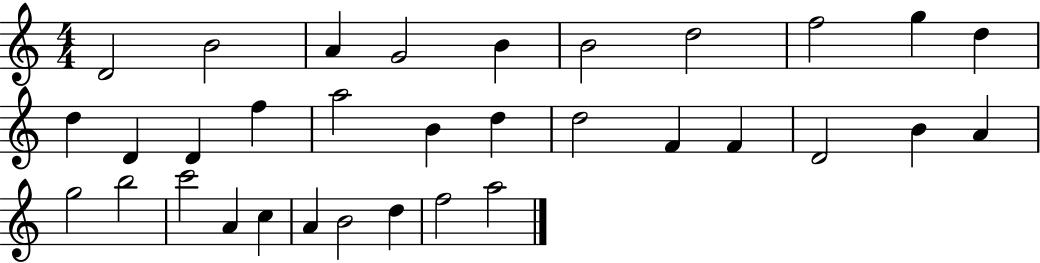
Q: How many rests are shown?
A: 0